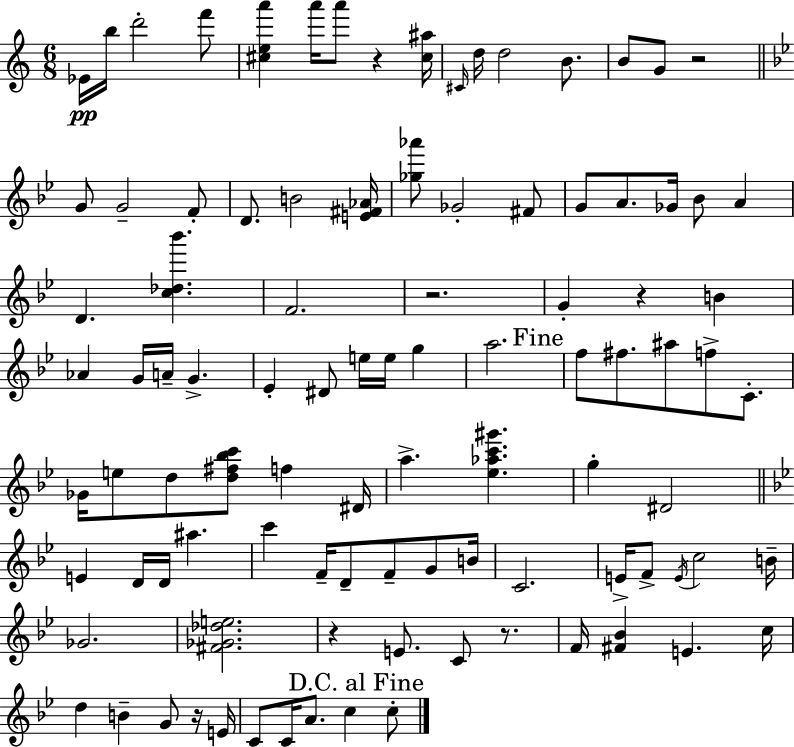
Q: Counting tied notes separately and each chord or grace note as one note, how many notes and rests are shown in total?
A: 98